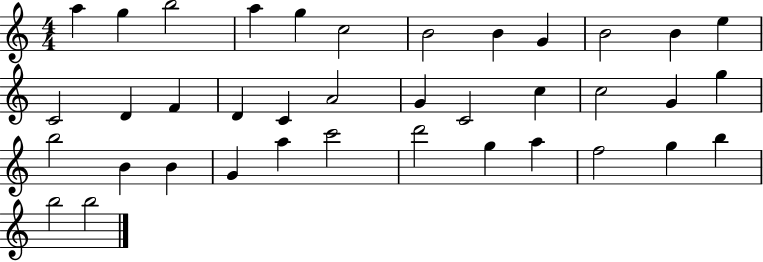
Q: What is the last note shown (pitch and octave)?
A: B5